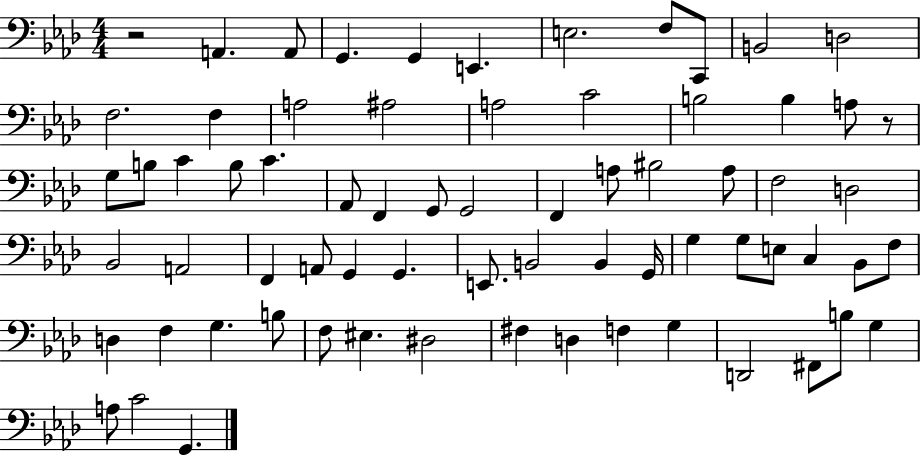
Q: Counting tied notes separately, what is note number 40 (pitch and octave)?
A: G2